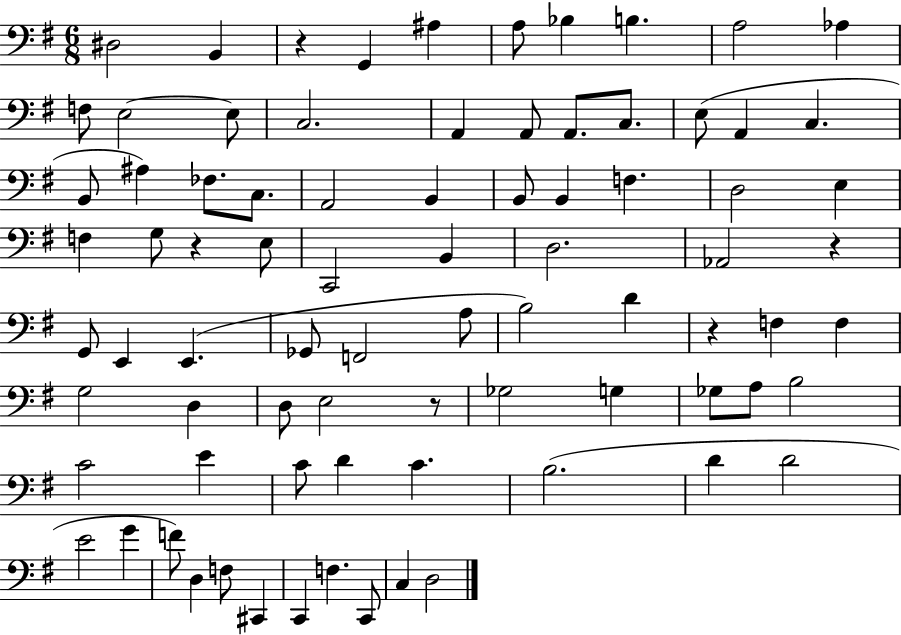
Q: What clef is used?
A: bass